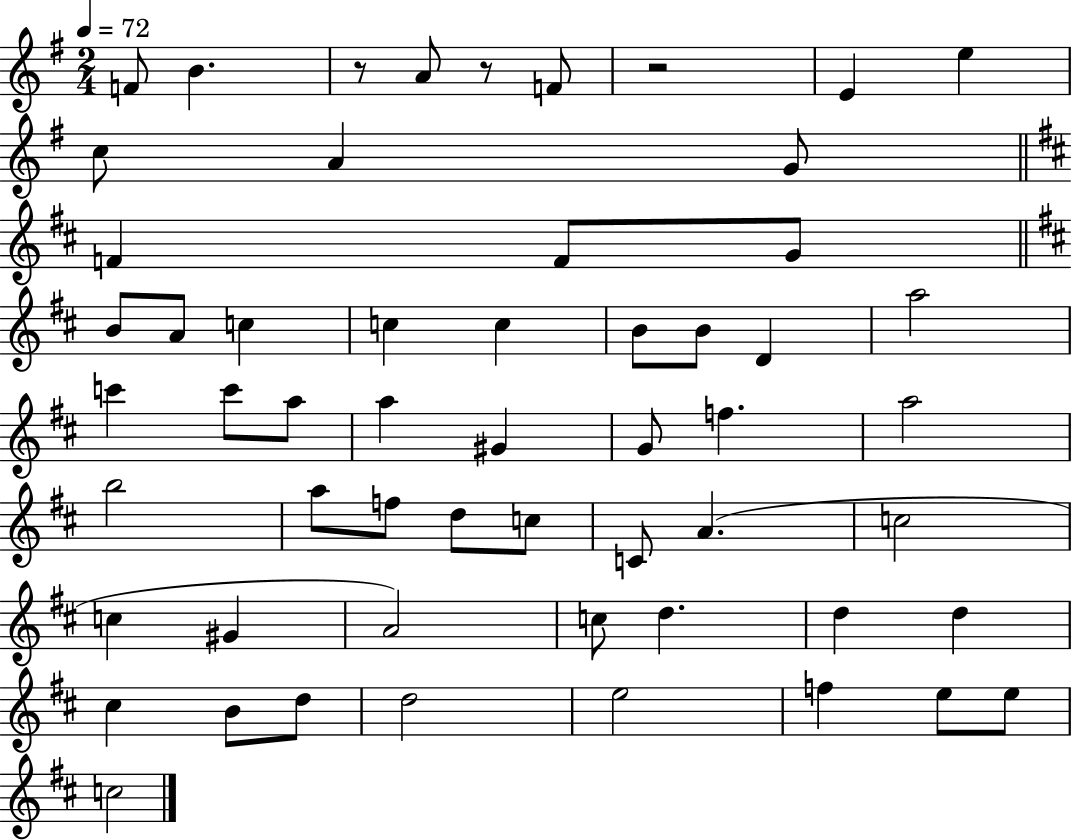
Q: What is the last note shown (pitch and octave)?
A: C5